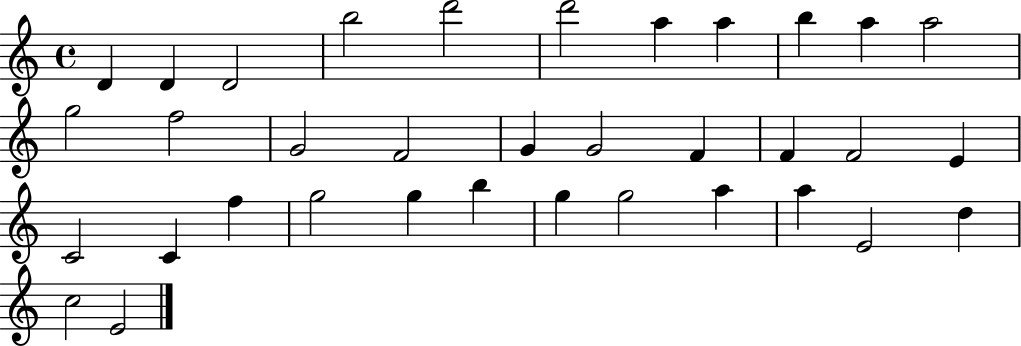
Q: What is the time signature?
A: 4/4